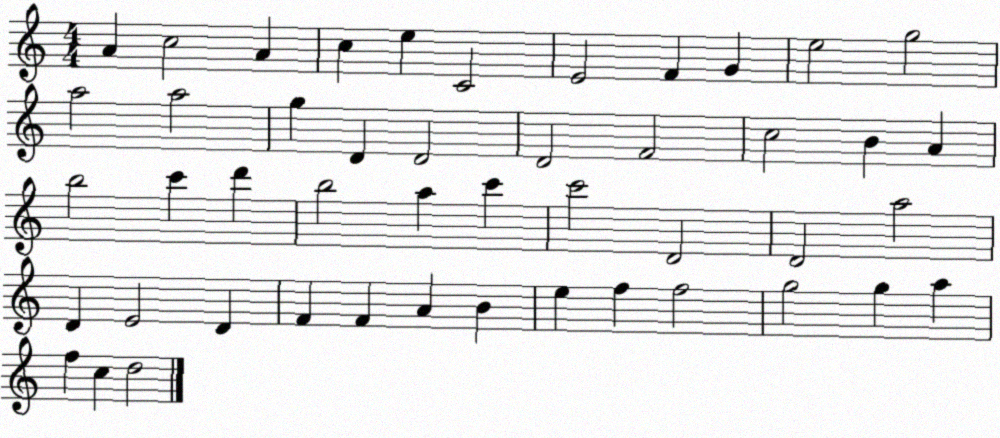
X:1
T:
M:4/4
L:1/8
K:C
A2 c4 A2 | c2 e2 C4 | E4 F2 G2 | e4 g4 |
a4 a4 | g2 D2 D4 | D4 F4 | c4 B2 A2 |
b4 c'2 d'2 | b4 a2 c'2 | c'4 D4 | D4 a4 |
D2 E4 D2 | F2 F2 A2 B2 | e2 f2 f4 | g4 g2 a2 |
f2 c2 d4 |]